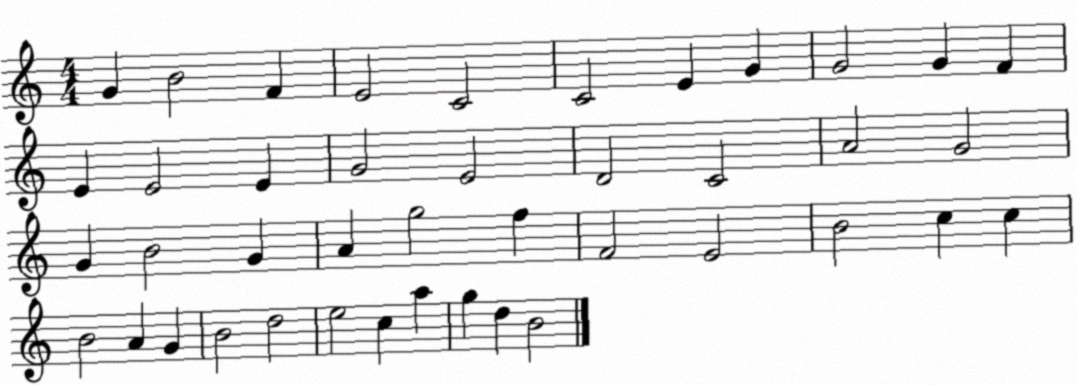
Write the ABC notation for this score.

X:1
T:
M:4/4
L:1/8
K:C
G2 B4 F2 | E4 C4 | C4 E2 G2 | G4 G2 F2 |
E2 E4 E2 | G4 E4 | D4 C4 | A4 G4 |
G2 B4 G2 | A2 g4 f2 | F4 E4 | B4 c2 c2 |
B4 A2 G2 | B4 d4 | e4 c2 a2 | g2 d2 B4 |]